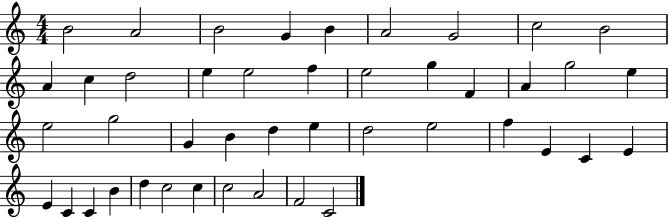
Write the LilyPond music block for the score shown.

{
  \clef treble
  \numericTimeSignature
  \time 4/4
  \key c \major
  b'2 a'2 | b'2 g'4 b'4 | a'2 g'2 | c''2 b'2 | \break a'4 c''4 d''2 | e''4 e''2 f''4 | e''2 g''4 f'4 | a'4 g''2 e''4 | \break e''2 g''2 | g'4 b'4 d''4 e''4 | d''2 e''2 | f''4 e'4 c'4 e'4 | \break e'4 c'4 c'4 b'4 | d''4 c''2 c''4 | c''2 a'2 | f'2 c'2 | \break \bar "|."
}